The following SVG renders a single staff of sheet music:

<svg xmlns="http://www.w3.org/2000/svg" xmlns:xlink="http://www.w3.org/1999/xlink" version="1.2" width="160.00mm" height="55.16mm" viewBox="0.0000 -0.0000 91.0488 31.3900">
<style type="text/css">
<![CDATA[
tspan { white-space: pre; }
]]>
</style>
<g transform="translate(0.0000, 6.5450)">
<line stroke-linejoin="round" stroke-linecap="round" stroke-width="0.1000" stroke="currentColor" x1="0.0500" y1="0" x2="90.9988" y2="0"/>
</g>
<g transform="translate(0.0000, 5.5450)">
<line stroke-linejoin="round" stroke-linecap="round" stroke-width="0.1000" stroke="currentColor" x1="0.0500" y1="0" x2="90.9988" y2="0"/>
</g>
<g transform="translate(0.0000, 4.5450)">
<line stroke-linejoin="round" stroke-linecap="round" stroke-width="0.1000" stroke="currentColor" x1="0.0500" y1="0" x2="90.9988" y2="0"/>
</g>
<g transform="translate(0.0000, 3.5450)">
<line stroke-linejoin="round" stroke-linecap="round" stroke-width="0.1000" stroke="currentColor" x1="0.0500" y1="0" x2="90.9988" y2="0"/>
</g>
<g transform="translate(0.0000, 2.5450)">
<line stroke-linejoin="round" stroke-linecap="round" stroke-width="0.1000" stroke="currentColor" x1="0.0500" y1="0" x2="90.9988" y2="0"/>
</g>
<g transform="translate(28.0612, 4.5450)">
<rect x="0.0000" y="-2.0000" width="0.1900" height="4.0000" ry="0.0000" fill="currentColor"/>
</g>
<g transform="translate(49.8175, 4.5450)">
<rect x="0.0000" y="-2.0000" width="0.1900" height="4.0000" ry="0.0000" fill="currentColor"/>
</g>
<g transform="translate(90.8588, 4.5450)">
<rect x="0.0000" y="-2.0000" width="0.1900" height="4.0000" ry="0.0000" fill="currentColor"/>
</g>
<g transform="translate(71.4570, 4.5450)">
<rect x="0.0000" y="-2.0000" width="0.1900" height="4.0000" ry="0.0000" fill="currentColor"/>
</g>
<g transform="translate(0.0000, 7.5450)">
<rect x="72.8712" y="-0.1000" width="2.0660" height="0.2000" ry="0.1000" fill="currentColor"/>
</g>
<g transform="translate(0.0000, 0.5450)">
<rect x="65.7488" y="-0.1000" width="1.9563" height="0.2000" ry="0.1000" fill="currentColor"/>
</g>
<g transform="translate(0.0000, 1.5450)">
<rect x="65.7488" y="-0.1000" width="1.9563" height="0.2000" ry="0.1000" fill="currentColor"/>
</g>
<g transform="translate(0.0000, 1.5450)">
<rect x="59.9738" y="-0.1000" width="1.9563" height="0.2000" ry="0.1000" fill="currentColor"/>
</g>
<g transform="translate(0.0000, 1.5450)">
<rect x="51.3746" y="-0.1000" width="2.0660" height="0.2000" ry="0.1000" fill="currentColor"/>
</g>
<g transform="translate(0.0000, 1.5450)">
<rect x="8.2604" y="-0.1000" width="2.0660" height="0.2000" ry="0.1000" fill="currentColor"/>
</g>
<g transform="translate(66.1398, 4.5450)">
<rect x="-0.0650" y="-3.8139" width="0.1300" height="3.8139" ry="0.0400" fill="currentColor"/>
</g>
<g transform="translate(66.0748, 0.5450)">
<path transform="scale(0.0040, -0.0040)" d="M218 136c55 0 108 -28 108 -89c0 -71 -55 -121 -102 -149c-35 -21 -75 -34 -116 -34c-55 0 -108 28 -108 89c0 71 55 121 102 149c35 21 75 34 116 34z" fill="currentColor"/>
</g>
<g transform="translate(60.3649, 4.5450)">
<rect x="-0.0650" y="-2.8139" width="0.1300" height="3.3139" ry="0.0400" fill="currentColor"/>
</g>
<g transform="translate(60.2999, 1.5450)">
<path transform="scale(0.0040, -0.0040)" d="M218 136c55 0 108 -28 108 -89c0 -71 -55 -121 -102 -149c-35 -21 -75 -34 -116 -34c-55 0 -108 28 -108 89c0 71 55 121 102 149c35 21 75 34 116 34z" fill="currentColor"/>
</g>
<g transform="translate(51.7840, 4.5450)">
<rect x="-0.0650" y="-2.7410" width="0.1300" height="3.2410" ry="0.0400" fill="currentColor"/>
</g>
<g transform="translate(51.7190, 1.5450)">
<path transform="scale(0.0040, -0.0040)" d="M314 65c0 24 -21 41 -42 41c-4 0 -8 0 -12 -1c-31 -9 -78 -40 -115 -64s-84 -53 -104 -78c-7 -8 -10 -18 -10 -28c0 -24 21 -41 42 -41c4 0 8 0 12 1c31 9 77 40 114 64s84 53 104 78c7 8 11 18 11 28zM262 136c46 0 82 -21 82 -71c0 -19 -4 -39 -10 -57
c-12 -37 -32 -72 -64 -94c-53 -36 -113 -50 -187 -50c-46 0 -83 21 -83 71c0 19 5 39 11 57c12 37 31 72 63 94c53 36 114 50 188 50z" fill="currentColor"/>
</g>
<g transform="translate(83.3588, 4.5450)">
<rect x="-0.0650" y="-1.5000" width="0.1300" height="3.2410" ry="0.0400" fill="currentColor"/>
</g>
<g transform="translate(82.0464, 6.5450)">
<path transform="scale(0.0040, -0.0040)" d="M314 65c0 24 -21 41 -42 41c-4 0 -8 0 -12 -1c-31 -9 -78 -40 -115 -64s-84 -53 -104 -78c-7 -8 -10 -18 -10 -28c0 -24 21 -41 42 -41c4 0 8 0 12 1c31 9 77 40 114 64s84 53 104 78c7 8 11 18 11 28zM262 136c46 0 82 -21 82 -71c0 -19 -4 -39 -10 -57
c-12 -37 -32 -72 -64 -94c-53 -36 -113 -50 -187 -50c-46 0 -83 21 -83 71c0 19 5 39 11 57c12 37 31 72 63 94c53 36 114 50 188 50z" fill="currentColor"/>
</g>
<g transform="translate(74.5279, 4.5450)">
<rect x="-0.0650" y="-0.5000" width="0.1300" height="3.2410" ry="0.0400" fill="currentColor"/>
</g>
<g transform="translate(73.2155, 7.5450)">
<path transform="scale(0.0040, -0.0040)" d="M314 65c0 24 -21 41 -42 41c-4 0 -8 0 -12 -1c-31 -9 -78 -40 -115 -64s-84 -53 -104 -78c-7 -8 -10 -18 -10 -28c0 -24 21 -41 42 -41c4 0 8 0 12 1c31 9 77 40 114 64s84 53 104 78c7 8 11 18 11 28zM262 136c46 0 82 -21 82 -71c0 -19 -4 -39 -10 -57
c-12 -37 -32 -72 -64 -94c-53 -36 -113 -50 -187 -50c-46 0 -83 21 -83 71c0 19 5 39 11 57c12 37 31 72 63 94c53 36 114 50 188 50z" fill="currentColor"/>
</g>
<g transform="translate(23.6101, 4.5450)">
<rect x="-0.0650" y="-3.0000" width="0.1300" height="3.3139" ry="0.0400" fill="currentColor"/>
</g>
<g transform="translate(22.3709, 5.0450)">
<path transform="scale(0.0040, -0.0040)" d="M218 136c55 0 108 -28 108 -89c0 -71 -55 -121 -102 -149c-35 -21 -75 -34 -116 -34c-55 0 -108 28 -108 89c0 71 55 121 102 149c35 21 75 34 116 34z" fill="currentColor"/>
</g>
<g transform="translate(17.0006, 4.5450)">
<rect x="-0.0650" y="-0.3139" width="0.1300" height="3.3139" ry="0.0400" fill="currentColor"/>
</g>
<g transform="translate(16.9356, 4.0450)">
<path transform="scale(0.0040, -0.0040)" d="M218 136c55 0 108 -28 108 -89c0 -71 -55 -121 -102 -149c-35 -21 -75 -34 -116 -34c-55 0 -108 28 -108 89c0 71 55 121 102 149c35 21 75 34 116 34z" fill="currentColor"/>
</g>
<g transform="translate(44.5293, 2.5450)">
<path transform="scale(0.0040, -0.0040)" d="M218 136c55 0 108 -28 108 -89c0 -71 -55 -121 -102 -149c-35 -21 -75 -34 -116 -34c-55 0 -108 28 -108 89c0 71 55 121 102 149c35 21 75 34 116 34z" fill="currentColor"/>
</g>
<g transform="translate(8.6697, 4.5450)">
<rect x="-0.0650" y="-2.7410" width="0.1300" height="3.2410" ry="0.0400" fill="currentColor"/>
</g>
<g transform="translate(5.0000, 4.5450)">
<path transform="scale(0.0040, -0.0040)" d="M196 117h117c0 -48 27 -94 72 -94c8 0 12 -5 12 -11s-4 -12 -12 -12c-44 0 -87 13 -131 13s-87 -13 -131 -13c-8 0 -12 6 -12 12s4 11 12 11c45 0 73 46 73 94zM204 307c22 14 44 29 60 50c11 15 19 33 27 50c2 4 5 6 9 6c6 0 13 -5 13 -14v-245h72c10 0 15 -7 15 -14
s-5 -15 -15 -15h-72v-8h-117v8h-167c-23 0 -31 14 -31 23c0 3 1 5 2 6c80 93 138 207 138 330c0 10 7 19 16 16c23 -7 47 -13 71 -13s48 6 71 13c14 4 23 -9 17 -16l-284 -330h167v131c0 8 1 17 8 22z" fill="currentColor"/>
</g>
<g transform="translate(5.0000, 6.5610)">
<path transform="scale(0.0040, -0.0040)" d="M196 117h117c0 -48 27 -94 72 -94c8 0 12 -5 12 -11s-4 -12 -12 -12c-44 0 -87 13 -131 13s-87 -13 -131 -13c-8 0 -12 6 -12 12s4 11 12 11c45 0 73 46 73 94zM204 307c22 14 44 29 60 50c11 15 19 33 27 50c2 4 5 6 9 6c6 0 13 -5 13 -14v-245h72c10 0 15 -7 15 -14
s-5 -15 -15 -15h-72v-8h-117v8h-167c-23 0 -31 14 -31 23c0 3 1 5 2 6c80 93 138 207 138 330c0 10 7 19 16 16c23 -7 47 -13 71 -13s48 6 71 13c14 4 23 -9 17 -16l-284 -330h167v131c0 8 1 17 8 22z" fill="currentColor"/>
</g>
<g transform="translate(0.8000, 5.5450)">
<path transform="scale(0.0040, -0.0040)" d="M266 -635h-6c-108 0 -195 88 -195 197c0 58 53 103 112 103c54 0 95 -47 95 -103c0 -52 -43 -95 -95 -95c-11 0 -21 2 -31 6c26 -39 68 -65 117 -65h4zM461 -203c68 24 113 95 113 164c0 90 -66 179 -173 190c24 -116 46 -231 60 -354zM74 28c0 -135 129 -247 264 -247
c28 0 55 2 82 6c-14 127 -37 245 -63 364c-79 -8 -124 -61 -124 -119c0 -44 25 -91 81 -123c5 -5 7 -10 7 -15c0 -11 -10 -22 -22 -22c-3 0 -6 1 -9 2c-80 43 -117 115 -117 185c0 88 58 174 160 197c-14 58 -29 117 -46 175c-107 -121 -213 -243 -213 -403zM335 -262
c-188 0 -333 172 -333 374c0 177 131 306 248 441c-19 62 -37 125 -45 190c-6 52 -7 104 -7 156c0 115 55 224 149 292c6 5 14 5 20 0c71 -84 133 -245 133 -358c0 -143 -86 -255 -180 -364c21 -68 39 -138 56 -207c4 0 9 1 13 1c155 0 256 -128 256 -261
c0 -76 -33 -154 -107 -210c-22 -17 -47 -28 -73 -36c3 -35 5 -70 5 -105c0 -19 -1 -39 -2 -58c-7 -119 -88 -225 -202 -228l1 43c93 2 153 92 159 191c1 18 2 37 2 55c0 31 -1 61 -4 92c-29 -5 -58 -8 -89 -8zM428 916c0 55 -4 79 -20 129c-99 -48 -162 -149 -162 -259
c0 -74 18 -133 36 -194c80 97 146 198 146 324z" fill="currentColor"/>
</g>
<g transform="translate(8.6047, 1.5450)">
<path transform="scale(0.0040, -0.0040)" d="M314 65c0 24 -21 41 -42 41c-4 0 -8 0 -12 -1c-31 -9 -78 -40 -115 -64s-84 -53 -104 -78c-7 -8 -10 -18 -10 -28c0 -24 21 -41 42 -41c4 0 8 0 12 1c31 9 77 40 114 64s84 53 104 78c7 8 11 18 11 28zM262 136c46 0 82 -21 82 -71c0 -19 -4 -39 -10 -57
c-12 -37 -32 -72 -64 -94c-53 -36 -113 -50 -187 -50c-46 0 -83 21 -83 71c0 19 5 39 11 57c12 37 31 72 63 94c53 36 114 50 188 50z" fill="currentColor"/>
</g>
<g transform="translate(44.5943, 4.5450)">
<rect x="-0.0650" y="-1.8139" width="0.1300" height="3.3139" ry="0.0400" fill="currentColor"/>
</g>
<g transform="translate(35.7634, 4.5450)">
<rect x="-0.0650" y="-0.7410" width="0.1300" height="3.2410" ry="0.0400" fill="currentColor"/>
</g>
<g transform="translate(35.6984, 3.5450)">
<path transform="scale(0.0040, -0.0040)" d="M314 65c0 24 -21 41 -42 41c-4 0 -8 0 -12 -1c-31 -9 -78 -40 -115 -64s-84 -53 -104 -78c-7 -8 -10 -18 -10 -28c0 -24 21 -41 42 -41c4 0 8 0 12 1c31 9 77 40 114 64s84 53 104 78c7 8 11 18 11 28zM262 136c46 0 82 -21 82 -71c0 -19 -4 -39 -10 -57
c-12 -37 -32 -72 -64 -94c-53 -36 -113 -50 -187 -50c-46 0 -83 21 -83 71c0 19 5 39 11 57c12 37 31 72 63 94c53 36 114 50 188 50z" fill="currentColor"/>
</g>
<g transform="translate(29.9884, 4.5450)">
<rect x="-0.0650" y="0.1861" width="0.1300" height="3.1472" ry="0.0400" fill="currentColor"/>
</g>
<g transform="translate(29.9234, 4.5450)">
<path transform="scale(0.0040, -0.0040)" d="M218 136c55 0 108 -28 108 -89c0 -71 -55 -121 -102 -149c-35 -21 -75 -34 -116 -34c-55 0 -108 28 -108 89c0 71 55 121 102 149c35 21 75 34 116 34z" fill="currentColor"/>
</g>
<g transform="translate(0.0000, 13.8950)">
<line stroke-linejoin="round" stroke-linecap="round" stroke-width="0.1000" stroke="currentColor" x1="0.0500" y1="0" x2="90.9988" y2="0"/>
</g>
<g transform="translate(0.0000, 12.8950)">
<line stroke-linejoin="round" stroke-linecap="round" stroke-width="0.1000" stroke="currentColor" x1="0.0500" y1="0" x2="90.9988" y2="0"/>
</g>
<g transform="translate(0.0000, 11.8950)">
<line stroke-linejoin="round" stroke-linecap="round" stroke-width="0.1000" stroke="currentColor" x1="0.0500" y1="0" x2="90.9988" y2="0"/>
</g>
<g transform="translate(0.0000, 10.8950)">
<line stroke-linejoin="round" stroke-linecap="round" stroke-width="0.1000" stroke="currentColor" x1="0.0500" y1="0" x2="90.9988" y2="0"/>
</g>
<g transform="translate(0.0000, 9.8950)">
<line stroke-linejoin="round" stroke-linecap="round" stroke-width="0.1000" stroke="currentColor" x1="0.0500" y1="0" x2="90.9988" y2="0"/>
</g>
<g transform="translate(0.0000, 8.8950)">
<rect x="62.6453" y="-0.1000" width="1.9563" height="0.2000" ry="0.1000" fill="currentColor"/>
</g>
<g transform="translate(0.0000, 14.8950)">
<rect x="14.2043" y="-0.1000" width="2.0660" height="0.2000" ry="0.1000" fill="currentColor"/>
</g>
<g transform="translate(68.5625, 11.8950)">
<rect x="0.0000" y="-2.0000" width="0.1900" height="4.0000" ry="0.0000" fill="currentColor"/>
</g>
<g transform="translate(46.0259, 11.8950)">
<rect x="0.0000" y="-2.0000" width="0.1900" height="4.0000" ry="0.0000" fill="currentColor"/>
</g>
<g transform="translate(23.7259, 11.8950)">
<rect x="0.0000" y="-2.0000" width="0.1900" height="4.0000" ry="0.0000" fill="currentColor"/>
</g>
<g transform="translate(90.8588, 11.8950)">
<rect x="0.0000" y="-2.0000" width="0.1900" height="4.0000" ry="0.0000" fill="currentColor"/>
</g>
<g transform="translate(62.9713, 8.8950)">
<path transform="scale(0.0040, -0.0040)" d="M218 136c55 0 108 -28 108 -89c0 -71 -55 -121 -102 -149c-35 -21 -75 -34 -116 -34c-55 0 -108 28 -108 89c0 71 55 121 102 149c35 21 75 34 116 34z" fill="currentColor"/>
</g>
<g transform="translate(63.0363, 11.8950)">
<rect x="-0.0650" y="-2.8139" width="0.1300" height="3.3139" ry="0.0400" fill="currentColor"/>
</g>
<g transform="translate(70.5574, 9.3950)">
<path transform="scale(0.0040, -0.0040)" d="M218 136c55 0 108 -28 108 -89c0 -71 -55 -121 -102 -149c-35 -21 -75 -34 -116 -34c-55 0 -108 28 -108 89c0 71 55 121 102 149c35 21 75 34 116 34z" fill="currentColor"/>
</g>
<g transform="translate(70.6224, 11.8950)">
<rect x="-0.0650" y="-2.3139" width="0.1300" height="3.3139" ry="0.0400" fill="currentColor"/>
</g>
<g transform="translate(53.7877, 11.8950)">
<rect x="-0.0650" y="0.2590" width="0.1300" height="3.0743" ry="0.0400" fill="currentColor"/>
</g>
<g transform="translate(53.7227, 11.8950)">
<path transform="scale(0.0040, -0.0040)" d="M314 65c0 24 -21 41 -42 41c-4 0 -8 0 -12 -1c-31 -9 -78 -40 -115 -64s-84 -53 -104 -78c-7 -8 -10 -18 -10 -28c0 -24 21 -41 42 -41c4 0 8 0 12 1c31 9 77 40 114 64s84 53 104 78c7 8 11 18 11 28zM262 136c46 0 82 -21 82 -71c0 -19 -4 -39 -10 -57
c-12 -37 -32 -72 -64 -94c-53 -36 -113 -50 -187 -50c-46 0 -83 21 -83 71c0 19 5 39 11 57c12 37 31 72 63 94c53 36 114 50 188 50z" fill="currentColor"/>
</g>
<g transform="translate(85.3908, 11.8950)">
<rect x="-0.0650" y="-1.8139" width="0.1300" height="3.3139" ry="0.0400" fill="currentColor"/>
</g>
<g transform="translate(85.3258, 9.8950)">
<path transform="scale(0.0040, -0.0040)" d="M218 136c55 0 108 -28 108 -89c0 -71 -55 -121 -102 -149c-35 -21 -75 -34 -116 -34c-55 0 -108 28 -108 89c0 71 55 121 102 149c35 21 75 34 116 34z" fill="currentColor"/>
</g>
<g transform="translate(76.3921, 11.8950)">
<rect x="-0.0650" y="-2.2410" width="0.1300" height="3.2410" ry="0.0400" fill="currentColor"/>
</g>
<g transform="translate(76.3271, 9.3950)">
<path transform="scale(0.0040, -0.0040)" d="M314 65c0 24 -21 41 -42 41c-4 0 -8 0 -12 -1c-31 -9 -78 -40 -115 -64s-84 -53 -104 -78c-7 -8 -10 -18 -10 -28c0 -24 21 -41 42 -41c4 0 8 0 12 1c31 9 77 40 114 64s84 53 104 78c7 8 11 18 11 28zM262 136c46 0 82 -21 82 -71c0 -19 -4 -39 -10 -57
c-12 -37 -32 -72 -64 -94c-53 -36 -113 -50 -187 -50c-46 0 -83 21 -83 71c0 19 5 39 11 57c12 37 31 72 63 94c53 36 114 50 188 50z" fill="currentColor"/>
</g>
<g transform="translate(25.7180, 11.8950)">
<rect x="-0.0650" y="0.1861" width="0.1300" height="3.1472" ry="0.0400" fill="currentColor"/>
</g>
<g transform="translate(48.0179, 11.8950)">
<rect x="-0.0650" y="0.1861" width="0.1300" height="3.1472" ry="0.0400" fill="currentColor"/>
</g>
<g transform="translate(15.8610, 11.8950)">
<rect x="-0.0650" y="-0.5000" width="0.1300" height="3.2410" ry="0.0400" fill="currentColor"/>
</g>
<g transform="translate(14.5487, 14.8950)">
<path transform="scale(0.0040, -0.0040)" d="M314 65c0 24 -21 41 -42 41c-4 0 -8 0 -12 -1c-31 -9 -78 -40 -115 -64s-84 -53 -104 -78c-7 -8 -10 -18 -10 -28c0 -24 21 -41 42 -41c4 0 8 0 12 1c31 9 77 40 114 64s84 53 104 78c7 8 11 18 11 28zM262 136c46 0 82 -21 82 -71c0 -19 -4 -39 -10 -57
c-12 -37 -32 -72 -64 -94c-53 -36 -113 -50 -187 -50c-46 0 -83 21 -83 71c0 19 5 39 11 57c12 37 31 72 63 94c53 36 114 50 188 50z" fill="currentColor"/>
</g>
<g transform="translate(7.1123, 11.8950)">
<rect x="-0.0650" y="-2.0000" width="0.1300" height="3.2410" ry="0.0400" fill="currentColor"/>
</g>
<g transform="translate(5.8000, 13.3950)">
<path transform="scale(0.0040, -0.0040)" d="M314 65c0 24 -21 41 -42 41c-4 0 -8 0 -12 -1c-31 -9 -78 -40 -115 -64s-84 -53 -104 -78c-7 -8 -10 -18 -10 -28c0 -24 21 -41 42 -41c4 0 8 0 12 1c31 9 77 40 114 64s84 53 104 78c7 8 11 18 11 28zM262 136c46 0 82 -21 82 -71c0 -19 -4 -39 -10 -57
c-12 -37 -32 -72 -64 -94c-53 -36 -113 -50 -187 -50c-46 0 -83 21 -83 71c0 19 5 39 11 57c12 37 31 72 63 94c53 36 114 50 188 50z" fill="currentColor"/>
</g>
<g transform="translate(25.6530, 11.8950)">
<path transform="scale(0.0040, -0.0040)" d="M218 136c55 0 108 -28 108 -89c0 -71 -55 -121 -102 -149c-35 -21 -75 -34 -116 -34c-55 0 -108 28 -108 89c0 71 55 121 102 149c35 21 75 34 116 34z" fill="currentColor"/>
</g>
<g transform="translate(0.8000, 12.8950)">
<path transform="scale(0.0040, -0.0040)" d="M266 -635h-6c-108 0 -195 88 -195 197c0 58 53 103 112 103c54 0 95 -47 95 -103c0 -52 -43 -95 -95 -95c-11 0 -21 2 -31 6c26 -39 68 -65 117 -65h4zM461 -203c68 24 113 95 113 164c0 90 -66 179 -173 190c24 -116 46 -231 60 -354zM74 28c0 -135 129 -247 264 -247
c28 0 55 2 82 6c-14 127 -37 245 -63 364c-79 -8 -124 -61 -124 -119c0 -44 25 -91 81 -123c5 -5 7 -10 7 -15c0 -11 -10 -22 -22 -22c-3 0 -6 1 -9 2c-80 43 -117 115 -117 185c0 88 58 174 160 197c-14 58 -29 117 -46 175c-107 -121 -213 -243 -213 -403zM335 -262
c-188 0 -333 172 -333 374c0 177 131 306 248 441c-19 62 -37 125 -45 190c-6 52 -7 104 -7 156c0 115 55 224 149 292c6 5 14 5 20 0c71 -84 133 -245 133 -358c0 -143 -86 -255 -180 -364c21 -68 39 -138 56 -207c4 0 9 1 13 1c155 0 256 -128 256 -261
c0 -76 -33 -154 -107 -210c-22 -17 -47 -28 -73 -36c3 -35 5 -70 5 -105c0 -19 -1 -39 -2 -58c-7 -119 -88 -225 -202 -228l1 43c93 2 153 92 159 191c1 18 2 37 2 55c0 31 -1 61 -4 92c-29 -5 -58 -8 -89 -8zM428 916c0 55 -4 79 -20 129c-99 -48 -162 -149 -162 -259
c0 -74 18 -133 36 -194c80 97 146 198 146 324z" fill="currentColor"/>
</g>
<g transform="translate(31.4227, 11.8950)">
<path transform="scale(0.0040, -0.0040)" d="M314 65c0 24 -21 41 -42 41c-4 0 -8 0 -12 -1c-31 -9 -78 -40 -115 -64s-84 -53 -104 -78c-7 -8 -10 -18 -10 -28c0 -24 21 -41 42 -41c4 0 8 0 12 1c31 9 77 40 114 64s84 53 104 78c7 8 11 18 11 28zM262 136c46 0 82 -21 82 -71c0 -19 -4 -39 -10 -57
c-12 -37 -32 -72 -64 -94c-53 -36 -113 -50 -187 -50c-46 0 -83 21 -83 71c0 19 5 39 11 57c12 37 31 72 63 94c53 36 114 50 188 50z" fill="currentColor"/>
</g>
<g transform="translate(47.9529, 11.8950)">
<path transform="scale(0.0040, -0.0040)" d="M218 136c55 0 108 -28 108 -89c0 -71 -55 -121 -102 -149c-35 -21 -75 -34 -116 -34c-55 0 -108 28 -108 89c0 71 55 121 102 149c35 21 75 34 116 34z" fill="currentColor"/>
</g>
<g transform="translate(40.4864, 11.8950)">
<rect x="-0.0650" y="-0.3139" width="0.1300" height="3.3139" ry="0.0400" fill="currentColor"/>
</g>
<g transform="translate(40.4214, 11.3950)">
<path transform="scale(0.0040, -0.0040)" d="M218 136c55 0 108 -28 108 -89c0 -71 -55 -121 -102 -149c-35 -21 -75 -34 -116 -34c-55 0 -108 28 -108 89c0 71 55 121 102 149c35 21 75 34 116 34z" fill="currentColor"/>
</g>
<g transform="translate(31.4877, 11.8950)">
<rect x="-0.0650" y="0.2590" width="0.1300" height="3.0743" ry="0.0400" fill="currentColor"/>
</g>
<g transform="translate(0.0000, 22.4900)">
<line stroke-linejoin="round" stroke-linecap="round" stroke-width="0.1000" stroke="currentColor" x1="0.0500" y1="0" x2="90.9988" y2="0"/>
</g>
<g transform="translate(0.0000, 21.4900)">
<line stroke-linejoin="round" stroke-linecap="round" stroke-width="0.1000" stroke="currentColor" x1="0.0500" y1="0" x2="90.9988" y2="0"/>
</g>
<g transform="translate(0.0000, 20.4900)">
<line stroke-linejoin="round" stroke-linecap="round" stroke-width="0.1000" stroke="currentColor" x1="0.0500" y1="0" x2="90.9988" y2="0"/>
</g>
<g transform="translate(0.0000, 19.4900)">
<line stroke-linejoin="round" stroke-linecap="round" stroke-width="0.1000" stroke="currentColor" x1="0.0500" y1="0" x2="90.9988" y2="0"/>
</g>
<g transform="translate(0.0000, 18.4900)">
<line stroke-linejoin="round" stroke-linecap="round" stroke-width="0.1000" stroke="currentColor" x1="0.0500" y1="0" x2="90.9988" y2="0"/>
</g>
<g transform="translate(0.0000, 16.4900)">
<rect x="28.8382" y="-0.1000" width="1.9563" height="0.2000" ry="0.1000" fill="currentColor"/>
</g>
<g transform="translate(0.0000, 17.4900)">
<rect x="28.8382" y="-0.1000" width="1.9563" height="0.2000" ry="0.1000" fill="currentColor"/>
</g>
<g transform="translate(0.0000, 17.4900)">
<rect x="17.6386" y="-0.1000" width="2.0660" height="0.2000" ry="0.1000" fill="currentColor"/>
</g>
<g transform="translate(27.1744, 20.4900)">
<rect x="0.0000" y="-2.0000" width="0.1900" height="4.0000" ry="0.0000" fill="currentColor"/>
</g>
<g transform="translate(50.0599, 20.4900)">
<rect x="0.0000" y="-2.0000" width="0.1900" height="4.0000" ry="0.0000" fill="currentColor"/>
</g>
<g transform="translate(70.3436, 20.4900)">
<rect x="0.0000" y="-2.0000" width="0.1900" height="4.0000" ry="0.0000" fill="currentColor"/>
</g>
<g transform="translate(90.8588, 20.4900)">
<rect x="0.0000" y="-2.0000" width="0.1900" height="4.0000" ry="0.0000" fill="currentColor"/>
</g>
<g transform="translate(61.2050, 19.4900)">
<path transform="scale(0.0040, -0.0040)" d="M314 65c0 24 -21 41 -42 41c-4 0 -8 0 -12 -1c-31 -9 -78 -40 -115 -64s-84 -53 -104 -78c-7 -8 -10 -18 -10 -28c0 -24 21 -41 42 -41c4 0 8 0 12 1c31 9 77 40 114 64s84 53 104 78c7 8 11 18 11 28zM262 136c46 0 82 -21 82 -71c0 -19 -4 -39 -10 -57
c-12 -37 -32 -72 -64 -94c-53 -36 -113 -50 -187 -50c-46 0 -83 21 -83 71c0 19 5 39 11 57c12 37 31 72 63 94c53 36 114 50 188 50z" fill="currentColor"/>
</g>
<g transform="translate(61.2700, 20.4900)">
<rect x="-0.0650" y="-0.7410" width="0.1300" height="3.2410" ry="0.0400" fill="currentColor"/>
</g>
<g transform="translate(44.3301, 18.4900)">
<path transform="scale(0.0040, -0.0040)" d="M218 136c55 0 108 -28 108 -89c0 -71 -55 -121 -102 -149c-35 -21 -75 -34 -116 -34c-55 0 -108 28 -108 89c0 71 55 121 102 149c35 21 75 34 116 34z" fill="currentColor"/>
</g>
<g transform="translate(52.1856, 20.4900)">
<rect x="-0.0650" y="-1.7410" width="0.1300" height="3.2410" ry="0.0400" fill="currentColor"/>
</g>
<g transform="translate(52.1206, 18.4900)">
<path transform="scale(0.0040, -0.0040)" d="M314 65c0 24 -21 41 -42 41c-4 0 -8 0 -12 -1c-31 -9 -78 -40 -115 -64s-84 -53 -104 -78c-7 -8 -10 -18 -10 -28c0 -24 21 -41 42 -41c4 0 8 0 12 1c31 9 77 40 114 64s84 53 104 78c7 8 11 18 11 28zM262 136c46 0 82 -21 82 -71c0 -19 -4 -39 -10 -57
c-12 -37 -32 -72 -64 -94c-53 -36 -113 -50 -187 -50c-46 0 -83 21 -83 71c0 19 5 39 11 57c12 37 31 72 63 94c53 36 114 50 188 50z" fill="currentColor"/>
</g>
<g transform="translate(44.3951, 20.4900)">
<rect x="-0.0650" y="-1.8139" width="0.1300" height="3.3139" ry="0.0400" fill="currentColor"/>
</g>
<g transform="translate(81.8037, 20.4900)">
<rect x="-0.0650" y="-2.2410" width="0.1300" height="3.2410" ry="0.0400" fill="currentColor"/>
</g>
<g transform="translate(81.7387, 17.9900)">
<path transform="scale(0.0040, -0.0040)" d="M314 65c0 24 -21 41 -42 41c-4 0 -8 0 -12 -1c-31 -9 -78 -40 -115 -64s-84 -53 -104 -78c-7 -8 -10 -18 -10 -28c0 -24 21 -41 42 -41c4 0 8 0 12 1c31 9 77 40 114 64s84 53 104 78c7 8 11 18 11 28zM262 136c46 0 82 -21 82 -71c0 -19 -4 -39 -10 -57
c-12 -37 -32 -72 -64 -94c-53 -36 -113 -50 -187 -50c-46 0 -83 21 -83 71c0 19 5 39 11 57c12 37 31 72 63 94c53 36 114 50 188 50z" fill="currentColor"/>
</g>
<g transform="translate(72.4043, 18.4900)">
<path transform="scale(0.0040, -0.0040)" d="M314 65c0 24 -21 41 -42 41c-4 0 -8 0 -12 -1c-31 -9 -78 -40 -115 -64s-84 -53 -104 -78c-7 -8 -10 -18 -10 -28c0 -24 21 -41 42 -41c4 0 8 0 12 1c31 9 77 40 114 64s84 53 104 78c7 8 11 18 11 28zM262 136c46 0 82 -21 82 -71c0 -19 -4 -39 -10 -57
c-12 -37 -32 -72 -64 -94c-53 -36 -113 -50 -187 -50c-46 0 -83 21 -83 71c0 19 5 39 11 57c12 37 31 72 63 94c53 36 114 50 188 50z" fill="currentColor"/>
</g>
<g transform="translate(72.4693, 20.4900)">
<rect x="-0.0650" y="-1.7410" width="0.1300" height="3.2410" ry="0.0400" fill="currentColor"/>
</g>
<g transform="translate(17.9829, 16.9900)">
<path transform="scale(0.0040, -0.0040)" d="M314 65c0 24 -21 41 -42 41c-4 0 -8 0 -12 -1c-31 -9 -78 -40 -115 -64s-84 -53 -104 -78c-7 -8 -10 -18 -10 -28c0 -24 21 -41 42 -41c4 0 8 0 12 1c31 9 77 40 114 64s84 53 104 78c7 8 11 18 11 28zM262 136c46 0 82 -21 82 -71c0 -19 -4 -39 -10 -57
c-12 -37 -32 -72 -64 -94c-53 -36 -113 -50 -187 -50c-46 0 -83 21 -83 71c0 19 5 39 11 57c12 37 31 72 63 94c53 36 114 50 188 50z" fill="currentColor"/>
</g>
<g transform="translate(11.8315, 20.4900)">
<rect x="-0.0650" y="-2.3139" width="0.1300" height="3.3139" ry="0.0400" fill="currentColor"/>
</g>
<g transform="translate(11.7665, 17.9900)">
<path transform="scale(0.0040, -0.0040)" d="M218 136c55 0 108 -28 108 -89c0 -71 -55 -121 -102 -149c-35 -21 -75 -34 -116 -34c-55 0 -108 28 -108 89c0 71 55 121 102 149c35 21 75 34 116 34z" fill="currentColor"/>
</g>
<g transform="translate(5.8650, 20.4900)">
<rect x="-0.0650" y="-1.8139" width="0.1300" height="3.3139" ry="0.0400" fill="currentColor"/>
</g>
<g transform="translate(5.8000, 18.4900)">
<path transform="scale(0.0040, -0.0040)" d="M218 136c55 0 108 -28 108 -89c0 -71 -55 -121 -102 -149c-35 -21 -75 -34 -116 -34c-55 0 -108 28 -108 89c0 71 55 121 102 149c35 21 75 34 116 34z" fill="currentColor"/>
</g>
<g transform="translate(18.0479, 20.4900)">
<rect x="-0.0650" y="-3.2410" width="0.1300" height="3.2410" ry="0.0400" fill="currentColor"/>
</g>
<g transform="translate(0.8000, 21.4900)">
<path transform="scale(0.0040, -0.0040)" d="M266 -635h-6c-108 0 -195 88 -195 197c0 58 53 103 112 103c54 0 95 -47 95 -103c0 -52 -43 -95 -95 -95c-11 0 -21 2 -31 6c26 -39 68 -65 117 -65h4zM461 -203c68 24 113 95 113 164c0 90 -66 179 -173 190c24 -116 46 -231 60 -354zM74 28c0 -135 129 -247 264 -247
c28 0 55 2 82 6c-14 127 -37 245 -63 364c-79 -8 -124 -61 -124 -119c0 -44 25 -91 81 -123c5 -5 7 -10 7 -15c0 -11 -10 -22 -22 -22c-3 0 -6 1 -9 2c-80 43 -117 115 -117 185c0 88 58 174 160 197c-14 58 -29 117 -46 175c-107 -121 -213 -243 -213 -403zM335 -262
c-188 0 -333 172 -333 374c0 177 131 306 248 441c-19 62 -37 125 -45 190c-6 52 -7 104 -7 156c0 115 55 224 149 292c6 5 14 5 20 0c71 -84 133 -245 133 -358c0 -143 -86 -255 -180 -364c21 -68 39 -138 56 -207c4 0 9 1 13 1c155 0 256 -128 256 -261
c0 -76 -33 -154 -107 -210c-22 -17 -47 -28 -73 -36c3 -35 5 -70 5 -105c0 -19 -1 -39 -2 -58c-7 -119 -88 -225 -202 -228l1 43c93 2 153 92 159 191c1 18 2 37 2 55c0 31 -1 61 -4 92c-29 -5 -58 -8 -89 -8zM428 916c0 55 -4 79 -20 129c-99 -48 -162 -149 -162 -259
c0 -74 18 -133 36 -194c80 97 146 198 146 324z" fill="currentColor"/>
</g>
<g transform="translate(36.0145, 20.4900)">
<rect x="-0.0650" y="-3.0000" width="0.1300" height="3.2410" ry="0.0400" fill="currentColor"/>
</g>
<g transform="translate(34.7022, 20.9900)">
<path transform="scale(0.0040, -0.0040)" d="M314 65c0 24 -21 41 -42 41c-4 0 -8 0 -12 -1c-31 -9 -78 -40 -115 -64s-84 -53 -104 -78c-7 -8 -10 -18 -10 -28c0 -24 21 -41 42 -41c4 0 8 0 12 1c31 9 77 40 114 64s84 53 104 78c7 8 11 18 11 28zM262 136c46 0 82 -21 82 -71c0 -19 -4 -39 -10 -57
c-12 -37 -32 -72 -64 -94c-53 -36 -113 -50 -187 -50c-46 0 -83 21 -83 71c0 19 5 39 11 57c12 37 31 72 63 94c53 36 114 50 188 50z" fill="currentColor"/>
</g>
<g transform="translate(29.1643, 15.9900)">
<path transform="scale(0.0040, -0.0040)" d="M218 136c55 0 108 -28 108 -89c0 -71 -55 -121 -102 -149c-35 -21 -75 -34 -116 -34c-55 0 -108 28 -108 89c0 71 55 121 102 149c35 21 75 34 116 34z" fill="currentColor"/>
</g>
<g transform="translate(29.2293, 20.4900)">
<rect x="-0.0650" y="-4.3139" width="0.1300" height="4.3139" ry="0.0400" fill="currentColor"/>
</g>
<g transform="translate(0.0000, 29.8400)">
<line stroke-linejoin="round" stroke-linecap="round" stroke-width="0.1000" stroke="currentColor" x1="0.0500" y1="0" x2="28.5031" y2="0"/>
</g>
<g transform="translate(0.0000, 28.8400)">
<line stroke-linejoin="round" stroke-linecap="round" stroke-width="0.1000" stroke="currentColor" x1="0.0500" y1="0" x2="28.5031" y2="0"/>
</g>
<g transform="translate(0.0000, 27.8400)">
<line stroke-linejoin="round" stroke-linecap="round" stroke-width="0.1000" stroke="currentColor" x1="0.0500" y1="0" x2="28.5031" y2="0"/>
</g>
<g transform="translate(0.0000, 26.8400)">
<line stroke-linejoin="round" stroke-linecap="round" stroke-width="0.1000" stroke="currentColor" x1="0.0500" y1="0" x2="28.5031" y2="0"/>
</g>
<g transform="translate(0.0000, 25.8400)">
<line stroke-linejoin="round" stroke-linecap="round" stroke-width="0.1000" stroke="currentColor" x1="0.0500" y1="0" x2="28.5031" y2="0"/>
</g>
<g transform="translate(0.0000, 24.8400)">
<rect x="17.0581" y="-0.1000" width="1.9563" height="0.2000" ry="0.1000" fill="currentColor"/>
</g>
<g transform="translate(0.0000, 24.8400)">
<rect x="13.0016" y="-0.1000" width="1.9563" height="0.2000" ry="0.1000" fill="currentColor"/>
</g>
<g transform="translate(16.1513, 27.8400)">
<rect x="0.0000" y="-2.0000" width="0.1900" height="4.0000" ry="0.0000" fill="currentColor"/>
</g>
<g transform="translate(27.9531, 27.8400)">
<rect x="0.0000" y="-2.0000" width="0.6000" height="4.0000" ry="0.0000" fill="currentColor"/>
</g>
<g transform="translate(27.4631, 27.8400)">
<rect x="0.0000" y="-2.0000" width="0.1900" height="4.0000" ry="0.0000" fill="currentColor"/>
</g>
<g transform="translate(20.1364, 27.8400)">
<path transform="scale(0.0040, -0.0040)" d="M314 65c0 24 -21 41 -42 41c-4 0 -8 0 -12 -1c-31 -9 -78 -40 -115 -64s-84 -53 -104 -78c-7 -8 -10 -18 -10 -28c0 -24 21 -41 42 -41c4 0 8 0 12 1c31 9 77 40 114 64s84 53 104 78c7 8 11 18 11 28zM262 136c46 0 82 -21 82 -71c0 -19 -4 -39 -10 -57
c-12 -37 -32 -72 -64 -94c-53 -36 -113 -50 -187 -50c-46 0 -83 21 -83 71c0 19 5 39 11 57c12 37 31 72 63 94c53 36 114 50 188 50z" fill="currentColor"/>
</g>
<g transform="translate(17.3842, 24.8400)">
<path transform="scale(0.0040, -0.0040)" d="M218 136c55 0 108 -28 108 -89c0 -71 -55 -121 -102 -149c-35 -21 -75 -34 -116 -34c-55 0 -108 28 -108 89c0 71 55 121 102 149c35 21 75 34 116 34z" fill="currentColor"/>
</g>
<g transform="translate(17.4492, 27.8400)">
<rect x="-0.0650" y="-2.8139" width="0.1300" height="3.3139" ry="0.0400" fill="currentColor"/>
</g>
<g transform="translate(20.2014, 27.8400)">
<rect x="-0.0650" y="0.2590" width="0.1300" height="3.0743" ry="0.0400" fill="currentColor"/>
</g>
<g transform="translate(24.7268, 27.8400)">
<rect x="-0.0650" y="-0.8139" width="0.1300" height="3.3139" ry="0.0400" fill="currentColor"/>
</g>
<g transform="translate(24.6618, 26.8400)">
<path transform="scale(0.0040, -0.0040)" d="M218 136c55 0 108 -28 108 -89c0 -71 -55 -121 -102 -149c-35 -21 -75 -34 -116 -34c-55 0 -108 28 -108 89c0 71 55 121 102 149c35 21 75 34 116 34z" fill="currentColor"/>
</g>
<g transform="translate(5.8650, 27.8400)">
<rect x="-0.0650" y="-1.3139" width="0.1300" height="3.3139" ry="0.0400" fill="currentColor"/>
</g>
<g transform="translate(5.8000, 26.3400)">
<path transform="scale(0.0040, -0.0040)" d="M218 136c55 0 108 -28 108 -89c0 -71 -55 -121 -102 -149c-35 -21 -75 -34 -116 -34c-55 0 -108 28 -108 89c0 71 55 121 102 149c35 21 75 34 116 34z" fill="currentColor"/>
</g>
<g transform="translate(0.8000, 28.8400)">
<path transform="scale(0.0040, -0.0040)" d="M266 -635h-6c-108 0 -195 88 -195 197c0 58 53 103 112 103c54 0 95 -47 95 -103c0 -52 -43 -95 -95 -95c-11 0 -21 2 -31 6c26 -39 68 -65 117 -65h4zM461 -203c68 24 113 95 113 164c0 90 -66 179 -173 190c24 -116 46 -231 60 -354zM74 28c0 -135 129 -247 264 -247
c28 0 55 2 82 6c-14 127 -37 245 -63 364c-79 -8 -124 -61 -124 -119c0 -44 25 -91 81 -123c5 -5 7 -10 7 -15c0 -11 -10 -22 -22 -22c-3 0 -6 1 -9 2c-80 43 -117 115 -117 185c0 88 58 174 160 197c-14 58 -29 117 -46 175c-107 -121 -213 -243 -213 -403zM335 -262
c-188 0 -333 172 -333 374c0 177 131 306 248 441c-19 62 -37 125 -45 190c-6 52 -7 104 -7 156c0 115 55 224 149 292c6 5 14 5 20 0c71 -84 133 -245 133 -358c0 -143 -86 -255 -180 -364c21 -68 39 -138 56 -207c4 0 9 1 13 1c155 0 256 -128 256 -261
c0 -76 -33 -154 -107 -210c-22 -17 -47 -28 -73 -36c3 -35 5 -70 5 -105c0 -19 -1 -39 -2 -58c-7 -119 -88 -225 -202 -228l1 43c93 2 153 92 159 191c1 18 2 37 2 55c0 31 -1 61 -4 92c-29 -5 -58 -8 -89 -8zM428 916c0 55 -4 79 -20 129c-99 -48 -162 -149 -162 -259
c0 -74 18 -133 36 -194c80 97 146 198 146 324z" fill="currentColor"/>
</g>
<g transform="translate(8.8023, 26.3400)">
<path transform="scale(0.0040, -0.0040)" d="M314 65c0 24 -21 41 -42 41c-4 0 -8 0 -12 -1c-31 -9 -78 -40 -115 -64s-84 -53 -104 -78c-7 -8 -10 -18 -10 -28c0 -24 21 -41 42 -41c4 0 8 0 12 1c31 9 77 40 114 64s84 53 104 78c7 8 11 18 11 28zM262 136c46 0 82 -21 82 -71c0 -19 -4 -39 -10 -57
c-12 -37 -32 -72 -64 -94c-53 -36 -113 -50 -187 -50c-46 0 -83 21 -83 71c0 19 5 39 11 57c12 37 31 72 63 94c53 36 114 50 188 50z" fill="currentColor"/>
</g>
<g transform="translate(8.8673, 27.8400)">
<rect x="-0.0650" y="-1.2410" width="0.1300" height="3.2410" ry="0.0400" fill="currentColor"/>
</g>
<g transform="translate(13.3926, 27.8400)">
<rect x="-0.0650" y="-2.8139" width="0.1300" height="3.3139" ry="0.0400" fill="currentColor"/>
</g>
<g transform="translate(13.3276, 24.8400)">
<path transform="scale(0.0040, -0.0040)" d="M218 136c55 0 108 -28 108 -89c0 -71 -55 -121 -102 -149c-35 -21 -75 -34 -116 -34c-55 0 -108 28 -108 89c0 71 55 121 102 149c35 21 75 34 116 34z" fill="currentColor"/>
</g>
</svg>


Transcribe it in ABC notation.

X:1
T:
M:4/4
L:1/8
K:C
a4 c2 A2 | B2 d4 f2 | a4 a2 c'2 | C4 E4 |
F4 C4 | B2 B4 c2 | B2 B4 a2 | g2 g4 f2 |
f2 g2 b4 | d'2 A4 f2 | f4 d4 | f4 g4 |
e2 e4 a2 | a2 B4 d2 |]